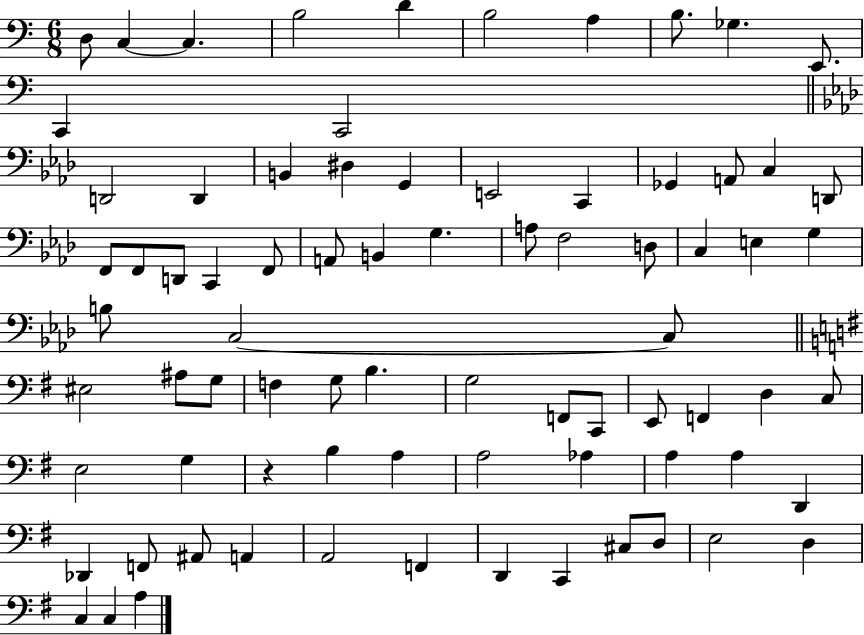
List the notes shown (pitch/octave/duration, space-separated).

D3/e C3/q C3/q. B3/h D4/q B3/h A3/q B3/e. Gb3/q. E2/e. C2/q C2/h D2/h D2/q B2/q D#3/q G2/q E2/h C2/q Gb2/q A2/e C3/q D2/e F2/e F2/e D2/e C2/q F2/e A2/e B2/q G3/q. A3/e F3/h D3/e C3/q E3/q G3/q B3/e C3/h C3/e E#3/h A#3/e G3/e F3/q G3/e B3/q. G3/h F2/e C2/e E2/e F2/q D3/q C3/e E3/h G3/q R/q B3/q A3/q A3/h Ab3/q A3/q A3/q D2/q Db2/q F2/e A#2/e A2/q A2/h F2/q D2/q C2/q C#3/e D3/e E3/h D3/q C3/q C3/q A3/q